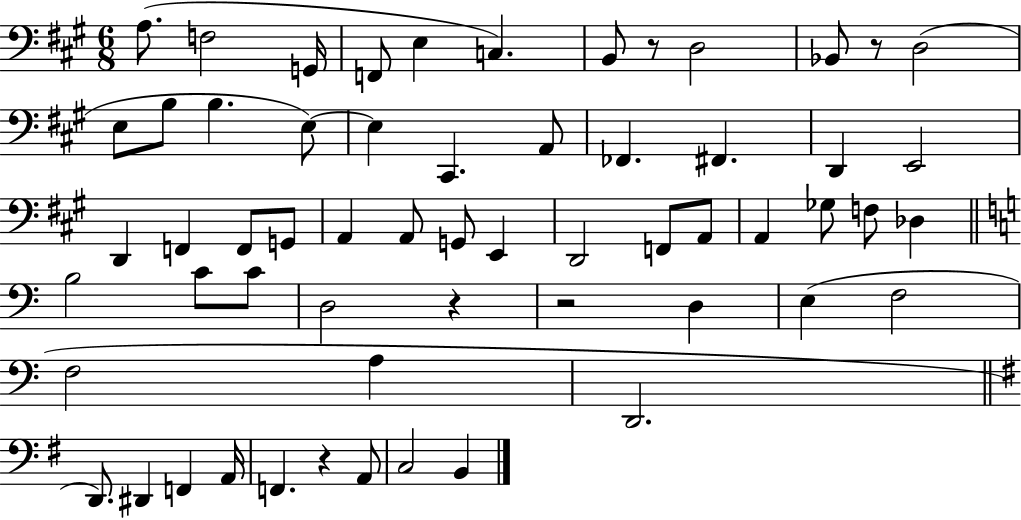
A3/e. F3/h G2/s F2/e E3/q C3/q. B2/e R/e D3/h Bb2/e R/e D3/h E3/e B3/e B3/q. E3/e E3/q C#2/q. A2/e Fb2/q. F#2/q. D2/q E2/h D2/q F2/q F2/e G2/e A2/q A2/e G2/e E2/q D2/h F2/e A2/e A2/q Gb3/e F3/e Db3/q B3/h C4/e C4/e D3/h R/q R/h D3/q E3/q F3/h F3/h A3/q D2/h. D2/e. D#2/q F2/q A2/s F2/q. R/q A2/e C3/h B2/q